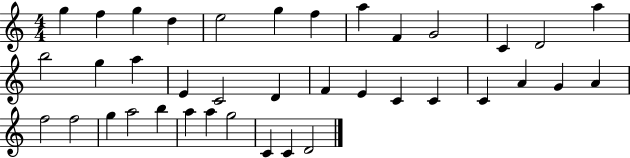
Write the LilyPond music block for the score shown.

{
  \clef treble
  \numericTimeSignature
  \time 4/4
  \key c \major
  g''4 f''4 g''4 d''4 | e''2 g''4 f''4 | a''4 f'4 g'2 | c'4 d'2 a''4 | \break b''2 g''4 a''4 | e'4 c'2 d'4 | f'4 e'4 c'4 c'4 | c'4 a'4 g'4 a'4 | \break f''2 f''2 | g''4 a''2 b''4 | a''4 a''4 g''2 | c'4 c'4 d'2 | \break \bar "|."
}